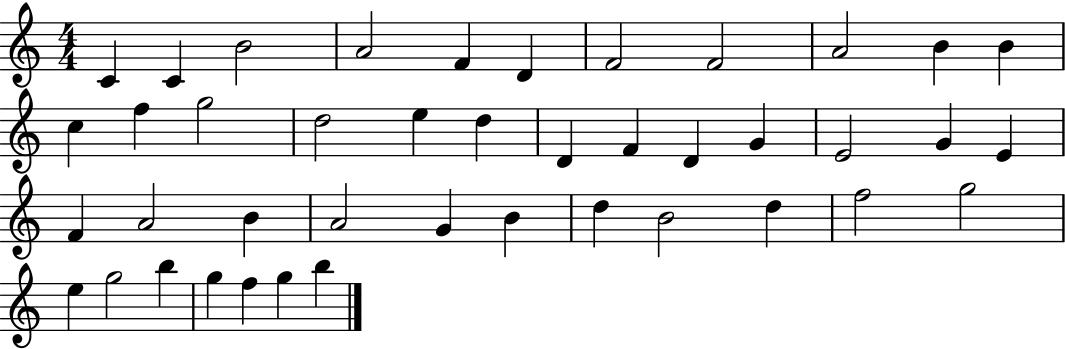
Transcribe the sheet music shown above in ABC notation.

X:1
T:
M:4/4
L:1/8
K:C
C2 C2 B4 | A4 F2 D2 | F4 F4 | A4 B2 B2 |
c2 f2 g4 | d4 e2 d2 | D2 F2 D2 G2 | E4 G2 E2 |
F2 A4 B2 | A4 G2 B2 | d2 B4 d2 | f4 g4 |
e2 g4 b2 | g2 f2 g2 b2 |]